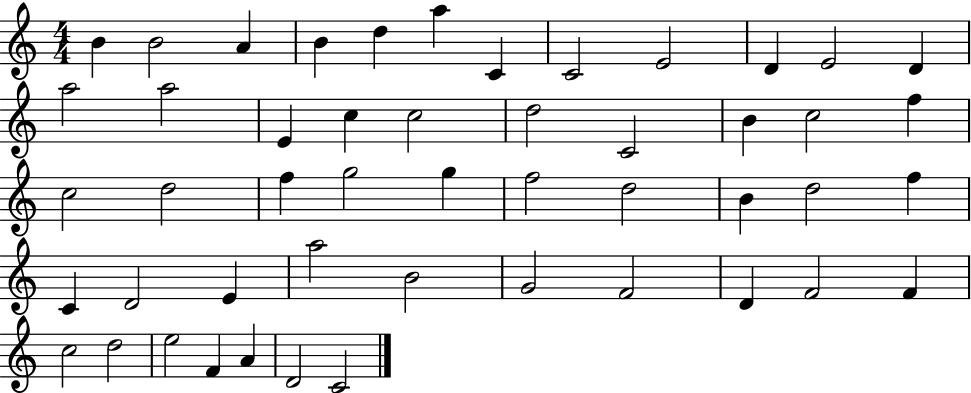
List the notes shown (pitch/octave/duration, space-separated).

B4/q B4/h A4/q B4/q D5/q A5/q C4/q C4/h E4/h D4/q E4/h D4/q A5/h A5/h E4/q C5/q C5/h D5/h C4/h B4/q C5/h F5/q C5/h D5/h F5/q G5/h G5/q F5/h D5/h B4/q D5/h F5/q C4/q D4/h E4/q A5/h B4/h G4/h F4/h D4/q F4/h F4/q C5/h D5/h E5/h F4/q A4/q D4/h C4/h